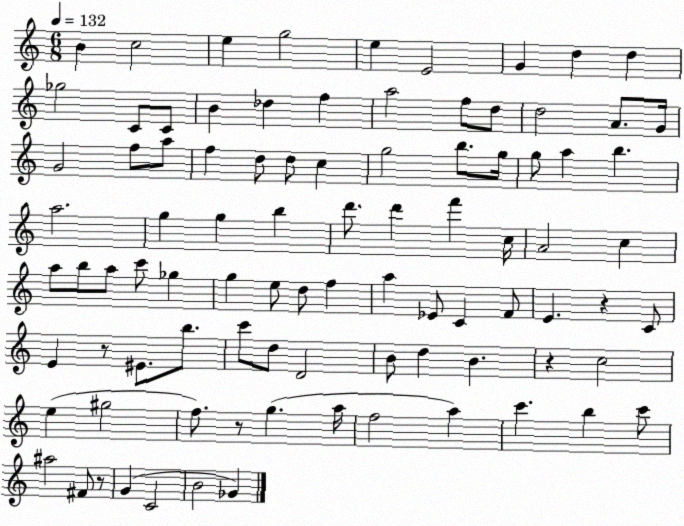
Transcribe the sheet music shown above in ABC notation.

X:1
T:
M:6/8
L:1/8
Q:1/4=132
K:C
B2 c4 | e2 g4 | e2 E4 | G2 d2 d2 |
_g4 C C | B2 _d2 f2 | a4 f d | d4 A3/2 G/2 |
G4 f a | f2 d d c2 | g4 b3/2 g/2 | g a2 b3 |
a6 | g2 g2 b2 | d'3/2 d'2 f'2 c/2 | A4 c2 |
a b a c' _g2 | g2 e d f2 | a2 _E C2 F | E3 z2 C |
E2 z ^E3/2 b3/2 | c' d D4 | B d2 B3 | z2 c4 |
(e2 ^g4 | f3/2) z (g3 a/2 | f4 a2) | c'3 b2 c' |
^a4 ^F z | (G2 C4 | B4 _G2) |]